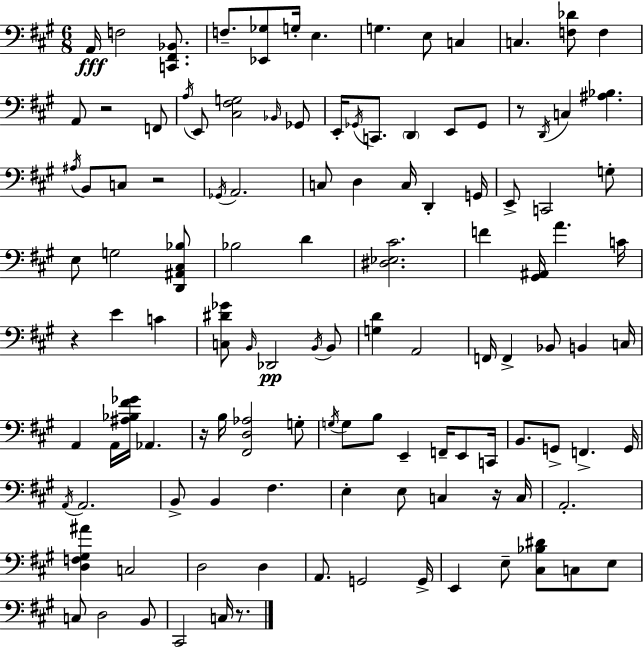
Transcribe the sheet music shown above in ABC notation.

X:1
T:
M:6/8
L:1/8
K:A clef=bass
!fff!A,,/2 =F,4 [=C,,^F,,_B,,]3/2 | !tenuto!=F,3/2 [_E,,_G,] .=G,/2 =E,3 | =G,3 E, =C,2 | =C,3 [=F,_D] =F,2 |
A,, z4 =F,, | {/A,/2} E,, [C,F,=G,]4 {_B,,/2} _G,, | .E,,/2 {/_G,,/2} =C,,3/2 D,,2 E,, _G,, | z {/D,,/2} =C,2 [^A,_B,]3 |
{/^A,/2} B,, =C, z4 | {/_G,,/2} A,,6 | =C, D,2 =C,/2 .D,,2 =G,,/2 | !accent!E,, =C,,4 .=G, |
E, =G,4 [D,,^A,,C,_B,] | _B,4 D2 | [^D,_E,C]6 | =F2 [G,,^A,,]/2 =A3 =C/2 |
z2 E2 =C2 | [=C,^D_G] {B,,/2} !pp!_D,,4 {/B,,/2} B,, | [=G,D]2 A,,4 | =F,,/2 !accent!=F,,2 _B,, =B,,2 =C,/2 |
A,,2 A,,/2 [^A,_B,F_G]/2 _A,,3 | z/2 B,/2 [F,,D,_A,]4 .=G, | {/=G,/2} =G, B, !tenuto!E,,2 !tenuto!=F,,/2 E,, =C,,/2 | B,,3/2 !accent!=G,, !accent!=F,,3 =G,,/2 |
{/A,,/2} A,,6 | !accent!B,, B,,2 F,3 | .E,2 E, =C,2 z/2 =C,/2 | .A,,6 |
[D,=F,G,^A]2 =C,4 | D,4 D,2 | A,,3/2 =G,,4 !accent!=G,,/2 | E,,2 !tenuto!E, [C,_B,^D] =C, E, |
=C, D,4 B,, | C,,4 =C,/2 z3/2 |]